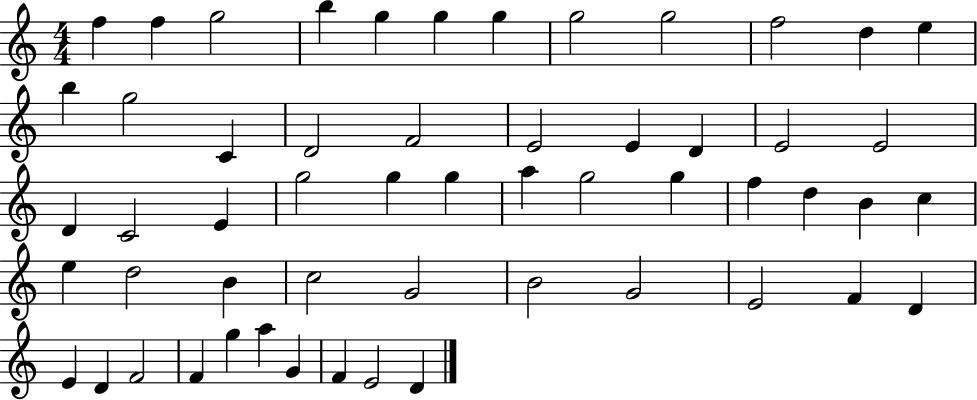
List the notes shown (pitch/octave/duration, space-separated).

F5/q F5/q G5/h B5/q G5/q G5/q G5/q G5/h G5/h F5/h D5/q E5/q B5/q G5/h C4/q D4/h F4/h E4/h E4/q D4/q E4/h E4/h D4/q C4/h E4/q G5/h G5/q G5/q A5/q G5/h G5/q F5/q D5/q B4/q C5/q E5/q D5/h B4/q C5/h G4/h B4/h G4/h E4/h F4/q D4/q E4/q D4/q F4/h F4/q G5/q A5/q G4/q F4/q E4/h D4/q